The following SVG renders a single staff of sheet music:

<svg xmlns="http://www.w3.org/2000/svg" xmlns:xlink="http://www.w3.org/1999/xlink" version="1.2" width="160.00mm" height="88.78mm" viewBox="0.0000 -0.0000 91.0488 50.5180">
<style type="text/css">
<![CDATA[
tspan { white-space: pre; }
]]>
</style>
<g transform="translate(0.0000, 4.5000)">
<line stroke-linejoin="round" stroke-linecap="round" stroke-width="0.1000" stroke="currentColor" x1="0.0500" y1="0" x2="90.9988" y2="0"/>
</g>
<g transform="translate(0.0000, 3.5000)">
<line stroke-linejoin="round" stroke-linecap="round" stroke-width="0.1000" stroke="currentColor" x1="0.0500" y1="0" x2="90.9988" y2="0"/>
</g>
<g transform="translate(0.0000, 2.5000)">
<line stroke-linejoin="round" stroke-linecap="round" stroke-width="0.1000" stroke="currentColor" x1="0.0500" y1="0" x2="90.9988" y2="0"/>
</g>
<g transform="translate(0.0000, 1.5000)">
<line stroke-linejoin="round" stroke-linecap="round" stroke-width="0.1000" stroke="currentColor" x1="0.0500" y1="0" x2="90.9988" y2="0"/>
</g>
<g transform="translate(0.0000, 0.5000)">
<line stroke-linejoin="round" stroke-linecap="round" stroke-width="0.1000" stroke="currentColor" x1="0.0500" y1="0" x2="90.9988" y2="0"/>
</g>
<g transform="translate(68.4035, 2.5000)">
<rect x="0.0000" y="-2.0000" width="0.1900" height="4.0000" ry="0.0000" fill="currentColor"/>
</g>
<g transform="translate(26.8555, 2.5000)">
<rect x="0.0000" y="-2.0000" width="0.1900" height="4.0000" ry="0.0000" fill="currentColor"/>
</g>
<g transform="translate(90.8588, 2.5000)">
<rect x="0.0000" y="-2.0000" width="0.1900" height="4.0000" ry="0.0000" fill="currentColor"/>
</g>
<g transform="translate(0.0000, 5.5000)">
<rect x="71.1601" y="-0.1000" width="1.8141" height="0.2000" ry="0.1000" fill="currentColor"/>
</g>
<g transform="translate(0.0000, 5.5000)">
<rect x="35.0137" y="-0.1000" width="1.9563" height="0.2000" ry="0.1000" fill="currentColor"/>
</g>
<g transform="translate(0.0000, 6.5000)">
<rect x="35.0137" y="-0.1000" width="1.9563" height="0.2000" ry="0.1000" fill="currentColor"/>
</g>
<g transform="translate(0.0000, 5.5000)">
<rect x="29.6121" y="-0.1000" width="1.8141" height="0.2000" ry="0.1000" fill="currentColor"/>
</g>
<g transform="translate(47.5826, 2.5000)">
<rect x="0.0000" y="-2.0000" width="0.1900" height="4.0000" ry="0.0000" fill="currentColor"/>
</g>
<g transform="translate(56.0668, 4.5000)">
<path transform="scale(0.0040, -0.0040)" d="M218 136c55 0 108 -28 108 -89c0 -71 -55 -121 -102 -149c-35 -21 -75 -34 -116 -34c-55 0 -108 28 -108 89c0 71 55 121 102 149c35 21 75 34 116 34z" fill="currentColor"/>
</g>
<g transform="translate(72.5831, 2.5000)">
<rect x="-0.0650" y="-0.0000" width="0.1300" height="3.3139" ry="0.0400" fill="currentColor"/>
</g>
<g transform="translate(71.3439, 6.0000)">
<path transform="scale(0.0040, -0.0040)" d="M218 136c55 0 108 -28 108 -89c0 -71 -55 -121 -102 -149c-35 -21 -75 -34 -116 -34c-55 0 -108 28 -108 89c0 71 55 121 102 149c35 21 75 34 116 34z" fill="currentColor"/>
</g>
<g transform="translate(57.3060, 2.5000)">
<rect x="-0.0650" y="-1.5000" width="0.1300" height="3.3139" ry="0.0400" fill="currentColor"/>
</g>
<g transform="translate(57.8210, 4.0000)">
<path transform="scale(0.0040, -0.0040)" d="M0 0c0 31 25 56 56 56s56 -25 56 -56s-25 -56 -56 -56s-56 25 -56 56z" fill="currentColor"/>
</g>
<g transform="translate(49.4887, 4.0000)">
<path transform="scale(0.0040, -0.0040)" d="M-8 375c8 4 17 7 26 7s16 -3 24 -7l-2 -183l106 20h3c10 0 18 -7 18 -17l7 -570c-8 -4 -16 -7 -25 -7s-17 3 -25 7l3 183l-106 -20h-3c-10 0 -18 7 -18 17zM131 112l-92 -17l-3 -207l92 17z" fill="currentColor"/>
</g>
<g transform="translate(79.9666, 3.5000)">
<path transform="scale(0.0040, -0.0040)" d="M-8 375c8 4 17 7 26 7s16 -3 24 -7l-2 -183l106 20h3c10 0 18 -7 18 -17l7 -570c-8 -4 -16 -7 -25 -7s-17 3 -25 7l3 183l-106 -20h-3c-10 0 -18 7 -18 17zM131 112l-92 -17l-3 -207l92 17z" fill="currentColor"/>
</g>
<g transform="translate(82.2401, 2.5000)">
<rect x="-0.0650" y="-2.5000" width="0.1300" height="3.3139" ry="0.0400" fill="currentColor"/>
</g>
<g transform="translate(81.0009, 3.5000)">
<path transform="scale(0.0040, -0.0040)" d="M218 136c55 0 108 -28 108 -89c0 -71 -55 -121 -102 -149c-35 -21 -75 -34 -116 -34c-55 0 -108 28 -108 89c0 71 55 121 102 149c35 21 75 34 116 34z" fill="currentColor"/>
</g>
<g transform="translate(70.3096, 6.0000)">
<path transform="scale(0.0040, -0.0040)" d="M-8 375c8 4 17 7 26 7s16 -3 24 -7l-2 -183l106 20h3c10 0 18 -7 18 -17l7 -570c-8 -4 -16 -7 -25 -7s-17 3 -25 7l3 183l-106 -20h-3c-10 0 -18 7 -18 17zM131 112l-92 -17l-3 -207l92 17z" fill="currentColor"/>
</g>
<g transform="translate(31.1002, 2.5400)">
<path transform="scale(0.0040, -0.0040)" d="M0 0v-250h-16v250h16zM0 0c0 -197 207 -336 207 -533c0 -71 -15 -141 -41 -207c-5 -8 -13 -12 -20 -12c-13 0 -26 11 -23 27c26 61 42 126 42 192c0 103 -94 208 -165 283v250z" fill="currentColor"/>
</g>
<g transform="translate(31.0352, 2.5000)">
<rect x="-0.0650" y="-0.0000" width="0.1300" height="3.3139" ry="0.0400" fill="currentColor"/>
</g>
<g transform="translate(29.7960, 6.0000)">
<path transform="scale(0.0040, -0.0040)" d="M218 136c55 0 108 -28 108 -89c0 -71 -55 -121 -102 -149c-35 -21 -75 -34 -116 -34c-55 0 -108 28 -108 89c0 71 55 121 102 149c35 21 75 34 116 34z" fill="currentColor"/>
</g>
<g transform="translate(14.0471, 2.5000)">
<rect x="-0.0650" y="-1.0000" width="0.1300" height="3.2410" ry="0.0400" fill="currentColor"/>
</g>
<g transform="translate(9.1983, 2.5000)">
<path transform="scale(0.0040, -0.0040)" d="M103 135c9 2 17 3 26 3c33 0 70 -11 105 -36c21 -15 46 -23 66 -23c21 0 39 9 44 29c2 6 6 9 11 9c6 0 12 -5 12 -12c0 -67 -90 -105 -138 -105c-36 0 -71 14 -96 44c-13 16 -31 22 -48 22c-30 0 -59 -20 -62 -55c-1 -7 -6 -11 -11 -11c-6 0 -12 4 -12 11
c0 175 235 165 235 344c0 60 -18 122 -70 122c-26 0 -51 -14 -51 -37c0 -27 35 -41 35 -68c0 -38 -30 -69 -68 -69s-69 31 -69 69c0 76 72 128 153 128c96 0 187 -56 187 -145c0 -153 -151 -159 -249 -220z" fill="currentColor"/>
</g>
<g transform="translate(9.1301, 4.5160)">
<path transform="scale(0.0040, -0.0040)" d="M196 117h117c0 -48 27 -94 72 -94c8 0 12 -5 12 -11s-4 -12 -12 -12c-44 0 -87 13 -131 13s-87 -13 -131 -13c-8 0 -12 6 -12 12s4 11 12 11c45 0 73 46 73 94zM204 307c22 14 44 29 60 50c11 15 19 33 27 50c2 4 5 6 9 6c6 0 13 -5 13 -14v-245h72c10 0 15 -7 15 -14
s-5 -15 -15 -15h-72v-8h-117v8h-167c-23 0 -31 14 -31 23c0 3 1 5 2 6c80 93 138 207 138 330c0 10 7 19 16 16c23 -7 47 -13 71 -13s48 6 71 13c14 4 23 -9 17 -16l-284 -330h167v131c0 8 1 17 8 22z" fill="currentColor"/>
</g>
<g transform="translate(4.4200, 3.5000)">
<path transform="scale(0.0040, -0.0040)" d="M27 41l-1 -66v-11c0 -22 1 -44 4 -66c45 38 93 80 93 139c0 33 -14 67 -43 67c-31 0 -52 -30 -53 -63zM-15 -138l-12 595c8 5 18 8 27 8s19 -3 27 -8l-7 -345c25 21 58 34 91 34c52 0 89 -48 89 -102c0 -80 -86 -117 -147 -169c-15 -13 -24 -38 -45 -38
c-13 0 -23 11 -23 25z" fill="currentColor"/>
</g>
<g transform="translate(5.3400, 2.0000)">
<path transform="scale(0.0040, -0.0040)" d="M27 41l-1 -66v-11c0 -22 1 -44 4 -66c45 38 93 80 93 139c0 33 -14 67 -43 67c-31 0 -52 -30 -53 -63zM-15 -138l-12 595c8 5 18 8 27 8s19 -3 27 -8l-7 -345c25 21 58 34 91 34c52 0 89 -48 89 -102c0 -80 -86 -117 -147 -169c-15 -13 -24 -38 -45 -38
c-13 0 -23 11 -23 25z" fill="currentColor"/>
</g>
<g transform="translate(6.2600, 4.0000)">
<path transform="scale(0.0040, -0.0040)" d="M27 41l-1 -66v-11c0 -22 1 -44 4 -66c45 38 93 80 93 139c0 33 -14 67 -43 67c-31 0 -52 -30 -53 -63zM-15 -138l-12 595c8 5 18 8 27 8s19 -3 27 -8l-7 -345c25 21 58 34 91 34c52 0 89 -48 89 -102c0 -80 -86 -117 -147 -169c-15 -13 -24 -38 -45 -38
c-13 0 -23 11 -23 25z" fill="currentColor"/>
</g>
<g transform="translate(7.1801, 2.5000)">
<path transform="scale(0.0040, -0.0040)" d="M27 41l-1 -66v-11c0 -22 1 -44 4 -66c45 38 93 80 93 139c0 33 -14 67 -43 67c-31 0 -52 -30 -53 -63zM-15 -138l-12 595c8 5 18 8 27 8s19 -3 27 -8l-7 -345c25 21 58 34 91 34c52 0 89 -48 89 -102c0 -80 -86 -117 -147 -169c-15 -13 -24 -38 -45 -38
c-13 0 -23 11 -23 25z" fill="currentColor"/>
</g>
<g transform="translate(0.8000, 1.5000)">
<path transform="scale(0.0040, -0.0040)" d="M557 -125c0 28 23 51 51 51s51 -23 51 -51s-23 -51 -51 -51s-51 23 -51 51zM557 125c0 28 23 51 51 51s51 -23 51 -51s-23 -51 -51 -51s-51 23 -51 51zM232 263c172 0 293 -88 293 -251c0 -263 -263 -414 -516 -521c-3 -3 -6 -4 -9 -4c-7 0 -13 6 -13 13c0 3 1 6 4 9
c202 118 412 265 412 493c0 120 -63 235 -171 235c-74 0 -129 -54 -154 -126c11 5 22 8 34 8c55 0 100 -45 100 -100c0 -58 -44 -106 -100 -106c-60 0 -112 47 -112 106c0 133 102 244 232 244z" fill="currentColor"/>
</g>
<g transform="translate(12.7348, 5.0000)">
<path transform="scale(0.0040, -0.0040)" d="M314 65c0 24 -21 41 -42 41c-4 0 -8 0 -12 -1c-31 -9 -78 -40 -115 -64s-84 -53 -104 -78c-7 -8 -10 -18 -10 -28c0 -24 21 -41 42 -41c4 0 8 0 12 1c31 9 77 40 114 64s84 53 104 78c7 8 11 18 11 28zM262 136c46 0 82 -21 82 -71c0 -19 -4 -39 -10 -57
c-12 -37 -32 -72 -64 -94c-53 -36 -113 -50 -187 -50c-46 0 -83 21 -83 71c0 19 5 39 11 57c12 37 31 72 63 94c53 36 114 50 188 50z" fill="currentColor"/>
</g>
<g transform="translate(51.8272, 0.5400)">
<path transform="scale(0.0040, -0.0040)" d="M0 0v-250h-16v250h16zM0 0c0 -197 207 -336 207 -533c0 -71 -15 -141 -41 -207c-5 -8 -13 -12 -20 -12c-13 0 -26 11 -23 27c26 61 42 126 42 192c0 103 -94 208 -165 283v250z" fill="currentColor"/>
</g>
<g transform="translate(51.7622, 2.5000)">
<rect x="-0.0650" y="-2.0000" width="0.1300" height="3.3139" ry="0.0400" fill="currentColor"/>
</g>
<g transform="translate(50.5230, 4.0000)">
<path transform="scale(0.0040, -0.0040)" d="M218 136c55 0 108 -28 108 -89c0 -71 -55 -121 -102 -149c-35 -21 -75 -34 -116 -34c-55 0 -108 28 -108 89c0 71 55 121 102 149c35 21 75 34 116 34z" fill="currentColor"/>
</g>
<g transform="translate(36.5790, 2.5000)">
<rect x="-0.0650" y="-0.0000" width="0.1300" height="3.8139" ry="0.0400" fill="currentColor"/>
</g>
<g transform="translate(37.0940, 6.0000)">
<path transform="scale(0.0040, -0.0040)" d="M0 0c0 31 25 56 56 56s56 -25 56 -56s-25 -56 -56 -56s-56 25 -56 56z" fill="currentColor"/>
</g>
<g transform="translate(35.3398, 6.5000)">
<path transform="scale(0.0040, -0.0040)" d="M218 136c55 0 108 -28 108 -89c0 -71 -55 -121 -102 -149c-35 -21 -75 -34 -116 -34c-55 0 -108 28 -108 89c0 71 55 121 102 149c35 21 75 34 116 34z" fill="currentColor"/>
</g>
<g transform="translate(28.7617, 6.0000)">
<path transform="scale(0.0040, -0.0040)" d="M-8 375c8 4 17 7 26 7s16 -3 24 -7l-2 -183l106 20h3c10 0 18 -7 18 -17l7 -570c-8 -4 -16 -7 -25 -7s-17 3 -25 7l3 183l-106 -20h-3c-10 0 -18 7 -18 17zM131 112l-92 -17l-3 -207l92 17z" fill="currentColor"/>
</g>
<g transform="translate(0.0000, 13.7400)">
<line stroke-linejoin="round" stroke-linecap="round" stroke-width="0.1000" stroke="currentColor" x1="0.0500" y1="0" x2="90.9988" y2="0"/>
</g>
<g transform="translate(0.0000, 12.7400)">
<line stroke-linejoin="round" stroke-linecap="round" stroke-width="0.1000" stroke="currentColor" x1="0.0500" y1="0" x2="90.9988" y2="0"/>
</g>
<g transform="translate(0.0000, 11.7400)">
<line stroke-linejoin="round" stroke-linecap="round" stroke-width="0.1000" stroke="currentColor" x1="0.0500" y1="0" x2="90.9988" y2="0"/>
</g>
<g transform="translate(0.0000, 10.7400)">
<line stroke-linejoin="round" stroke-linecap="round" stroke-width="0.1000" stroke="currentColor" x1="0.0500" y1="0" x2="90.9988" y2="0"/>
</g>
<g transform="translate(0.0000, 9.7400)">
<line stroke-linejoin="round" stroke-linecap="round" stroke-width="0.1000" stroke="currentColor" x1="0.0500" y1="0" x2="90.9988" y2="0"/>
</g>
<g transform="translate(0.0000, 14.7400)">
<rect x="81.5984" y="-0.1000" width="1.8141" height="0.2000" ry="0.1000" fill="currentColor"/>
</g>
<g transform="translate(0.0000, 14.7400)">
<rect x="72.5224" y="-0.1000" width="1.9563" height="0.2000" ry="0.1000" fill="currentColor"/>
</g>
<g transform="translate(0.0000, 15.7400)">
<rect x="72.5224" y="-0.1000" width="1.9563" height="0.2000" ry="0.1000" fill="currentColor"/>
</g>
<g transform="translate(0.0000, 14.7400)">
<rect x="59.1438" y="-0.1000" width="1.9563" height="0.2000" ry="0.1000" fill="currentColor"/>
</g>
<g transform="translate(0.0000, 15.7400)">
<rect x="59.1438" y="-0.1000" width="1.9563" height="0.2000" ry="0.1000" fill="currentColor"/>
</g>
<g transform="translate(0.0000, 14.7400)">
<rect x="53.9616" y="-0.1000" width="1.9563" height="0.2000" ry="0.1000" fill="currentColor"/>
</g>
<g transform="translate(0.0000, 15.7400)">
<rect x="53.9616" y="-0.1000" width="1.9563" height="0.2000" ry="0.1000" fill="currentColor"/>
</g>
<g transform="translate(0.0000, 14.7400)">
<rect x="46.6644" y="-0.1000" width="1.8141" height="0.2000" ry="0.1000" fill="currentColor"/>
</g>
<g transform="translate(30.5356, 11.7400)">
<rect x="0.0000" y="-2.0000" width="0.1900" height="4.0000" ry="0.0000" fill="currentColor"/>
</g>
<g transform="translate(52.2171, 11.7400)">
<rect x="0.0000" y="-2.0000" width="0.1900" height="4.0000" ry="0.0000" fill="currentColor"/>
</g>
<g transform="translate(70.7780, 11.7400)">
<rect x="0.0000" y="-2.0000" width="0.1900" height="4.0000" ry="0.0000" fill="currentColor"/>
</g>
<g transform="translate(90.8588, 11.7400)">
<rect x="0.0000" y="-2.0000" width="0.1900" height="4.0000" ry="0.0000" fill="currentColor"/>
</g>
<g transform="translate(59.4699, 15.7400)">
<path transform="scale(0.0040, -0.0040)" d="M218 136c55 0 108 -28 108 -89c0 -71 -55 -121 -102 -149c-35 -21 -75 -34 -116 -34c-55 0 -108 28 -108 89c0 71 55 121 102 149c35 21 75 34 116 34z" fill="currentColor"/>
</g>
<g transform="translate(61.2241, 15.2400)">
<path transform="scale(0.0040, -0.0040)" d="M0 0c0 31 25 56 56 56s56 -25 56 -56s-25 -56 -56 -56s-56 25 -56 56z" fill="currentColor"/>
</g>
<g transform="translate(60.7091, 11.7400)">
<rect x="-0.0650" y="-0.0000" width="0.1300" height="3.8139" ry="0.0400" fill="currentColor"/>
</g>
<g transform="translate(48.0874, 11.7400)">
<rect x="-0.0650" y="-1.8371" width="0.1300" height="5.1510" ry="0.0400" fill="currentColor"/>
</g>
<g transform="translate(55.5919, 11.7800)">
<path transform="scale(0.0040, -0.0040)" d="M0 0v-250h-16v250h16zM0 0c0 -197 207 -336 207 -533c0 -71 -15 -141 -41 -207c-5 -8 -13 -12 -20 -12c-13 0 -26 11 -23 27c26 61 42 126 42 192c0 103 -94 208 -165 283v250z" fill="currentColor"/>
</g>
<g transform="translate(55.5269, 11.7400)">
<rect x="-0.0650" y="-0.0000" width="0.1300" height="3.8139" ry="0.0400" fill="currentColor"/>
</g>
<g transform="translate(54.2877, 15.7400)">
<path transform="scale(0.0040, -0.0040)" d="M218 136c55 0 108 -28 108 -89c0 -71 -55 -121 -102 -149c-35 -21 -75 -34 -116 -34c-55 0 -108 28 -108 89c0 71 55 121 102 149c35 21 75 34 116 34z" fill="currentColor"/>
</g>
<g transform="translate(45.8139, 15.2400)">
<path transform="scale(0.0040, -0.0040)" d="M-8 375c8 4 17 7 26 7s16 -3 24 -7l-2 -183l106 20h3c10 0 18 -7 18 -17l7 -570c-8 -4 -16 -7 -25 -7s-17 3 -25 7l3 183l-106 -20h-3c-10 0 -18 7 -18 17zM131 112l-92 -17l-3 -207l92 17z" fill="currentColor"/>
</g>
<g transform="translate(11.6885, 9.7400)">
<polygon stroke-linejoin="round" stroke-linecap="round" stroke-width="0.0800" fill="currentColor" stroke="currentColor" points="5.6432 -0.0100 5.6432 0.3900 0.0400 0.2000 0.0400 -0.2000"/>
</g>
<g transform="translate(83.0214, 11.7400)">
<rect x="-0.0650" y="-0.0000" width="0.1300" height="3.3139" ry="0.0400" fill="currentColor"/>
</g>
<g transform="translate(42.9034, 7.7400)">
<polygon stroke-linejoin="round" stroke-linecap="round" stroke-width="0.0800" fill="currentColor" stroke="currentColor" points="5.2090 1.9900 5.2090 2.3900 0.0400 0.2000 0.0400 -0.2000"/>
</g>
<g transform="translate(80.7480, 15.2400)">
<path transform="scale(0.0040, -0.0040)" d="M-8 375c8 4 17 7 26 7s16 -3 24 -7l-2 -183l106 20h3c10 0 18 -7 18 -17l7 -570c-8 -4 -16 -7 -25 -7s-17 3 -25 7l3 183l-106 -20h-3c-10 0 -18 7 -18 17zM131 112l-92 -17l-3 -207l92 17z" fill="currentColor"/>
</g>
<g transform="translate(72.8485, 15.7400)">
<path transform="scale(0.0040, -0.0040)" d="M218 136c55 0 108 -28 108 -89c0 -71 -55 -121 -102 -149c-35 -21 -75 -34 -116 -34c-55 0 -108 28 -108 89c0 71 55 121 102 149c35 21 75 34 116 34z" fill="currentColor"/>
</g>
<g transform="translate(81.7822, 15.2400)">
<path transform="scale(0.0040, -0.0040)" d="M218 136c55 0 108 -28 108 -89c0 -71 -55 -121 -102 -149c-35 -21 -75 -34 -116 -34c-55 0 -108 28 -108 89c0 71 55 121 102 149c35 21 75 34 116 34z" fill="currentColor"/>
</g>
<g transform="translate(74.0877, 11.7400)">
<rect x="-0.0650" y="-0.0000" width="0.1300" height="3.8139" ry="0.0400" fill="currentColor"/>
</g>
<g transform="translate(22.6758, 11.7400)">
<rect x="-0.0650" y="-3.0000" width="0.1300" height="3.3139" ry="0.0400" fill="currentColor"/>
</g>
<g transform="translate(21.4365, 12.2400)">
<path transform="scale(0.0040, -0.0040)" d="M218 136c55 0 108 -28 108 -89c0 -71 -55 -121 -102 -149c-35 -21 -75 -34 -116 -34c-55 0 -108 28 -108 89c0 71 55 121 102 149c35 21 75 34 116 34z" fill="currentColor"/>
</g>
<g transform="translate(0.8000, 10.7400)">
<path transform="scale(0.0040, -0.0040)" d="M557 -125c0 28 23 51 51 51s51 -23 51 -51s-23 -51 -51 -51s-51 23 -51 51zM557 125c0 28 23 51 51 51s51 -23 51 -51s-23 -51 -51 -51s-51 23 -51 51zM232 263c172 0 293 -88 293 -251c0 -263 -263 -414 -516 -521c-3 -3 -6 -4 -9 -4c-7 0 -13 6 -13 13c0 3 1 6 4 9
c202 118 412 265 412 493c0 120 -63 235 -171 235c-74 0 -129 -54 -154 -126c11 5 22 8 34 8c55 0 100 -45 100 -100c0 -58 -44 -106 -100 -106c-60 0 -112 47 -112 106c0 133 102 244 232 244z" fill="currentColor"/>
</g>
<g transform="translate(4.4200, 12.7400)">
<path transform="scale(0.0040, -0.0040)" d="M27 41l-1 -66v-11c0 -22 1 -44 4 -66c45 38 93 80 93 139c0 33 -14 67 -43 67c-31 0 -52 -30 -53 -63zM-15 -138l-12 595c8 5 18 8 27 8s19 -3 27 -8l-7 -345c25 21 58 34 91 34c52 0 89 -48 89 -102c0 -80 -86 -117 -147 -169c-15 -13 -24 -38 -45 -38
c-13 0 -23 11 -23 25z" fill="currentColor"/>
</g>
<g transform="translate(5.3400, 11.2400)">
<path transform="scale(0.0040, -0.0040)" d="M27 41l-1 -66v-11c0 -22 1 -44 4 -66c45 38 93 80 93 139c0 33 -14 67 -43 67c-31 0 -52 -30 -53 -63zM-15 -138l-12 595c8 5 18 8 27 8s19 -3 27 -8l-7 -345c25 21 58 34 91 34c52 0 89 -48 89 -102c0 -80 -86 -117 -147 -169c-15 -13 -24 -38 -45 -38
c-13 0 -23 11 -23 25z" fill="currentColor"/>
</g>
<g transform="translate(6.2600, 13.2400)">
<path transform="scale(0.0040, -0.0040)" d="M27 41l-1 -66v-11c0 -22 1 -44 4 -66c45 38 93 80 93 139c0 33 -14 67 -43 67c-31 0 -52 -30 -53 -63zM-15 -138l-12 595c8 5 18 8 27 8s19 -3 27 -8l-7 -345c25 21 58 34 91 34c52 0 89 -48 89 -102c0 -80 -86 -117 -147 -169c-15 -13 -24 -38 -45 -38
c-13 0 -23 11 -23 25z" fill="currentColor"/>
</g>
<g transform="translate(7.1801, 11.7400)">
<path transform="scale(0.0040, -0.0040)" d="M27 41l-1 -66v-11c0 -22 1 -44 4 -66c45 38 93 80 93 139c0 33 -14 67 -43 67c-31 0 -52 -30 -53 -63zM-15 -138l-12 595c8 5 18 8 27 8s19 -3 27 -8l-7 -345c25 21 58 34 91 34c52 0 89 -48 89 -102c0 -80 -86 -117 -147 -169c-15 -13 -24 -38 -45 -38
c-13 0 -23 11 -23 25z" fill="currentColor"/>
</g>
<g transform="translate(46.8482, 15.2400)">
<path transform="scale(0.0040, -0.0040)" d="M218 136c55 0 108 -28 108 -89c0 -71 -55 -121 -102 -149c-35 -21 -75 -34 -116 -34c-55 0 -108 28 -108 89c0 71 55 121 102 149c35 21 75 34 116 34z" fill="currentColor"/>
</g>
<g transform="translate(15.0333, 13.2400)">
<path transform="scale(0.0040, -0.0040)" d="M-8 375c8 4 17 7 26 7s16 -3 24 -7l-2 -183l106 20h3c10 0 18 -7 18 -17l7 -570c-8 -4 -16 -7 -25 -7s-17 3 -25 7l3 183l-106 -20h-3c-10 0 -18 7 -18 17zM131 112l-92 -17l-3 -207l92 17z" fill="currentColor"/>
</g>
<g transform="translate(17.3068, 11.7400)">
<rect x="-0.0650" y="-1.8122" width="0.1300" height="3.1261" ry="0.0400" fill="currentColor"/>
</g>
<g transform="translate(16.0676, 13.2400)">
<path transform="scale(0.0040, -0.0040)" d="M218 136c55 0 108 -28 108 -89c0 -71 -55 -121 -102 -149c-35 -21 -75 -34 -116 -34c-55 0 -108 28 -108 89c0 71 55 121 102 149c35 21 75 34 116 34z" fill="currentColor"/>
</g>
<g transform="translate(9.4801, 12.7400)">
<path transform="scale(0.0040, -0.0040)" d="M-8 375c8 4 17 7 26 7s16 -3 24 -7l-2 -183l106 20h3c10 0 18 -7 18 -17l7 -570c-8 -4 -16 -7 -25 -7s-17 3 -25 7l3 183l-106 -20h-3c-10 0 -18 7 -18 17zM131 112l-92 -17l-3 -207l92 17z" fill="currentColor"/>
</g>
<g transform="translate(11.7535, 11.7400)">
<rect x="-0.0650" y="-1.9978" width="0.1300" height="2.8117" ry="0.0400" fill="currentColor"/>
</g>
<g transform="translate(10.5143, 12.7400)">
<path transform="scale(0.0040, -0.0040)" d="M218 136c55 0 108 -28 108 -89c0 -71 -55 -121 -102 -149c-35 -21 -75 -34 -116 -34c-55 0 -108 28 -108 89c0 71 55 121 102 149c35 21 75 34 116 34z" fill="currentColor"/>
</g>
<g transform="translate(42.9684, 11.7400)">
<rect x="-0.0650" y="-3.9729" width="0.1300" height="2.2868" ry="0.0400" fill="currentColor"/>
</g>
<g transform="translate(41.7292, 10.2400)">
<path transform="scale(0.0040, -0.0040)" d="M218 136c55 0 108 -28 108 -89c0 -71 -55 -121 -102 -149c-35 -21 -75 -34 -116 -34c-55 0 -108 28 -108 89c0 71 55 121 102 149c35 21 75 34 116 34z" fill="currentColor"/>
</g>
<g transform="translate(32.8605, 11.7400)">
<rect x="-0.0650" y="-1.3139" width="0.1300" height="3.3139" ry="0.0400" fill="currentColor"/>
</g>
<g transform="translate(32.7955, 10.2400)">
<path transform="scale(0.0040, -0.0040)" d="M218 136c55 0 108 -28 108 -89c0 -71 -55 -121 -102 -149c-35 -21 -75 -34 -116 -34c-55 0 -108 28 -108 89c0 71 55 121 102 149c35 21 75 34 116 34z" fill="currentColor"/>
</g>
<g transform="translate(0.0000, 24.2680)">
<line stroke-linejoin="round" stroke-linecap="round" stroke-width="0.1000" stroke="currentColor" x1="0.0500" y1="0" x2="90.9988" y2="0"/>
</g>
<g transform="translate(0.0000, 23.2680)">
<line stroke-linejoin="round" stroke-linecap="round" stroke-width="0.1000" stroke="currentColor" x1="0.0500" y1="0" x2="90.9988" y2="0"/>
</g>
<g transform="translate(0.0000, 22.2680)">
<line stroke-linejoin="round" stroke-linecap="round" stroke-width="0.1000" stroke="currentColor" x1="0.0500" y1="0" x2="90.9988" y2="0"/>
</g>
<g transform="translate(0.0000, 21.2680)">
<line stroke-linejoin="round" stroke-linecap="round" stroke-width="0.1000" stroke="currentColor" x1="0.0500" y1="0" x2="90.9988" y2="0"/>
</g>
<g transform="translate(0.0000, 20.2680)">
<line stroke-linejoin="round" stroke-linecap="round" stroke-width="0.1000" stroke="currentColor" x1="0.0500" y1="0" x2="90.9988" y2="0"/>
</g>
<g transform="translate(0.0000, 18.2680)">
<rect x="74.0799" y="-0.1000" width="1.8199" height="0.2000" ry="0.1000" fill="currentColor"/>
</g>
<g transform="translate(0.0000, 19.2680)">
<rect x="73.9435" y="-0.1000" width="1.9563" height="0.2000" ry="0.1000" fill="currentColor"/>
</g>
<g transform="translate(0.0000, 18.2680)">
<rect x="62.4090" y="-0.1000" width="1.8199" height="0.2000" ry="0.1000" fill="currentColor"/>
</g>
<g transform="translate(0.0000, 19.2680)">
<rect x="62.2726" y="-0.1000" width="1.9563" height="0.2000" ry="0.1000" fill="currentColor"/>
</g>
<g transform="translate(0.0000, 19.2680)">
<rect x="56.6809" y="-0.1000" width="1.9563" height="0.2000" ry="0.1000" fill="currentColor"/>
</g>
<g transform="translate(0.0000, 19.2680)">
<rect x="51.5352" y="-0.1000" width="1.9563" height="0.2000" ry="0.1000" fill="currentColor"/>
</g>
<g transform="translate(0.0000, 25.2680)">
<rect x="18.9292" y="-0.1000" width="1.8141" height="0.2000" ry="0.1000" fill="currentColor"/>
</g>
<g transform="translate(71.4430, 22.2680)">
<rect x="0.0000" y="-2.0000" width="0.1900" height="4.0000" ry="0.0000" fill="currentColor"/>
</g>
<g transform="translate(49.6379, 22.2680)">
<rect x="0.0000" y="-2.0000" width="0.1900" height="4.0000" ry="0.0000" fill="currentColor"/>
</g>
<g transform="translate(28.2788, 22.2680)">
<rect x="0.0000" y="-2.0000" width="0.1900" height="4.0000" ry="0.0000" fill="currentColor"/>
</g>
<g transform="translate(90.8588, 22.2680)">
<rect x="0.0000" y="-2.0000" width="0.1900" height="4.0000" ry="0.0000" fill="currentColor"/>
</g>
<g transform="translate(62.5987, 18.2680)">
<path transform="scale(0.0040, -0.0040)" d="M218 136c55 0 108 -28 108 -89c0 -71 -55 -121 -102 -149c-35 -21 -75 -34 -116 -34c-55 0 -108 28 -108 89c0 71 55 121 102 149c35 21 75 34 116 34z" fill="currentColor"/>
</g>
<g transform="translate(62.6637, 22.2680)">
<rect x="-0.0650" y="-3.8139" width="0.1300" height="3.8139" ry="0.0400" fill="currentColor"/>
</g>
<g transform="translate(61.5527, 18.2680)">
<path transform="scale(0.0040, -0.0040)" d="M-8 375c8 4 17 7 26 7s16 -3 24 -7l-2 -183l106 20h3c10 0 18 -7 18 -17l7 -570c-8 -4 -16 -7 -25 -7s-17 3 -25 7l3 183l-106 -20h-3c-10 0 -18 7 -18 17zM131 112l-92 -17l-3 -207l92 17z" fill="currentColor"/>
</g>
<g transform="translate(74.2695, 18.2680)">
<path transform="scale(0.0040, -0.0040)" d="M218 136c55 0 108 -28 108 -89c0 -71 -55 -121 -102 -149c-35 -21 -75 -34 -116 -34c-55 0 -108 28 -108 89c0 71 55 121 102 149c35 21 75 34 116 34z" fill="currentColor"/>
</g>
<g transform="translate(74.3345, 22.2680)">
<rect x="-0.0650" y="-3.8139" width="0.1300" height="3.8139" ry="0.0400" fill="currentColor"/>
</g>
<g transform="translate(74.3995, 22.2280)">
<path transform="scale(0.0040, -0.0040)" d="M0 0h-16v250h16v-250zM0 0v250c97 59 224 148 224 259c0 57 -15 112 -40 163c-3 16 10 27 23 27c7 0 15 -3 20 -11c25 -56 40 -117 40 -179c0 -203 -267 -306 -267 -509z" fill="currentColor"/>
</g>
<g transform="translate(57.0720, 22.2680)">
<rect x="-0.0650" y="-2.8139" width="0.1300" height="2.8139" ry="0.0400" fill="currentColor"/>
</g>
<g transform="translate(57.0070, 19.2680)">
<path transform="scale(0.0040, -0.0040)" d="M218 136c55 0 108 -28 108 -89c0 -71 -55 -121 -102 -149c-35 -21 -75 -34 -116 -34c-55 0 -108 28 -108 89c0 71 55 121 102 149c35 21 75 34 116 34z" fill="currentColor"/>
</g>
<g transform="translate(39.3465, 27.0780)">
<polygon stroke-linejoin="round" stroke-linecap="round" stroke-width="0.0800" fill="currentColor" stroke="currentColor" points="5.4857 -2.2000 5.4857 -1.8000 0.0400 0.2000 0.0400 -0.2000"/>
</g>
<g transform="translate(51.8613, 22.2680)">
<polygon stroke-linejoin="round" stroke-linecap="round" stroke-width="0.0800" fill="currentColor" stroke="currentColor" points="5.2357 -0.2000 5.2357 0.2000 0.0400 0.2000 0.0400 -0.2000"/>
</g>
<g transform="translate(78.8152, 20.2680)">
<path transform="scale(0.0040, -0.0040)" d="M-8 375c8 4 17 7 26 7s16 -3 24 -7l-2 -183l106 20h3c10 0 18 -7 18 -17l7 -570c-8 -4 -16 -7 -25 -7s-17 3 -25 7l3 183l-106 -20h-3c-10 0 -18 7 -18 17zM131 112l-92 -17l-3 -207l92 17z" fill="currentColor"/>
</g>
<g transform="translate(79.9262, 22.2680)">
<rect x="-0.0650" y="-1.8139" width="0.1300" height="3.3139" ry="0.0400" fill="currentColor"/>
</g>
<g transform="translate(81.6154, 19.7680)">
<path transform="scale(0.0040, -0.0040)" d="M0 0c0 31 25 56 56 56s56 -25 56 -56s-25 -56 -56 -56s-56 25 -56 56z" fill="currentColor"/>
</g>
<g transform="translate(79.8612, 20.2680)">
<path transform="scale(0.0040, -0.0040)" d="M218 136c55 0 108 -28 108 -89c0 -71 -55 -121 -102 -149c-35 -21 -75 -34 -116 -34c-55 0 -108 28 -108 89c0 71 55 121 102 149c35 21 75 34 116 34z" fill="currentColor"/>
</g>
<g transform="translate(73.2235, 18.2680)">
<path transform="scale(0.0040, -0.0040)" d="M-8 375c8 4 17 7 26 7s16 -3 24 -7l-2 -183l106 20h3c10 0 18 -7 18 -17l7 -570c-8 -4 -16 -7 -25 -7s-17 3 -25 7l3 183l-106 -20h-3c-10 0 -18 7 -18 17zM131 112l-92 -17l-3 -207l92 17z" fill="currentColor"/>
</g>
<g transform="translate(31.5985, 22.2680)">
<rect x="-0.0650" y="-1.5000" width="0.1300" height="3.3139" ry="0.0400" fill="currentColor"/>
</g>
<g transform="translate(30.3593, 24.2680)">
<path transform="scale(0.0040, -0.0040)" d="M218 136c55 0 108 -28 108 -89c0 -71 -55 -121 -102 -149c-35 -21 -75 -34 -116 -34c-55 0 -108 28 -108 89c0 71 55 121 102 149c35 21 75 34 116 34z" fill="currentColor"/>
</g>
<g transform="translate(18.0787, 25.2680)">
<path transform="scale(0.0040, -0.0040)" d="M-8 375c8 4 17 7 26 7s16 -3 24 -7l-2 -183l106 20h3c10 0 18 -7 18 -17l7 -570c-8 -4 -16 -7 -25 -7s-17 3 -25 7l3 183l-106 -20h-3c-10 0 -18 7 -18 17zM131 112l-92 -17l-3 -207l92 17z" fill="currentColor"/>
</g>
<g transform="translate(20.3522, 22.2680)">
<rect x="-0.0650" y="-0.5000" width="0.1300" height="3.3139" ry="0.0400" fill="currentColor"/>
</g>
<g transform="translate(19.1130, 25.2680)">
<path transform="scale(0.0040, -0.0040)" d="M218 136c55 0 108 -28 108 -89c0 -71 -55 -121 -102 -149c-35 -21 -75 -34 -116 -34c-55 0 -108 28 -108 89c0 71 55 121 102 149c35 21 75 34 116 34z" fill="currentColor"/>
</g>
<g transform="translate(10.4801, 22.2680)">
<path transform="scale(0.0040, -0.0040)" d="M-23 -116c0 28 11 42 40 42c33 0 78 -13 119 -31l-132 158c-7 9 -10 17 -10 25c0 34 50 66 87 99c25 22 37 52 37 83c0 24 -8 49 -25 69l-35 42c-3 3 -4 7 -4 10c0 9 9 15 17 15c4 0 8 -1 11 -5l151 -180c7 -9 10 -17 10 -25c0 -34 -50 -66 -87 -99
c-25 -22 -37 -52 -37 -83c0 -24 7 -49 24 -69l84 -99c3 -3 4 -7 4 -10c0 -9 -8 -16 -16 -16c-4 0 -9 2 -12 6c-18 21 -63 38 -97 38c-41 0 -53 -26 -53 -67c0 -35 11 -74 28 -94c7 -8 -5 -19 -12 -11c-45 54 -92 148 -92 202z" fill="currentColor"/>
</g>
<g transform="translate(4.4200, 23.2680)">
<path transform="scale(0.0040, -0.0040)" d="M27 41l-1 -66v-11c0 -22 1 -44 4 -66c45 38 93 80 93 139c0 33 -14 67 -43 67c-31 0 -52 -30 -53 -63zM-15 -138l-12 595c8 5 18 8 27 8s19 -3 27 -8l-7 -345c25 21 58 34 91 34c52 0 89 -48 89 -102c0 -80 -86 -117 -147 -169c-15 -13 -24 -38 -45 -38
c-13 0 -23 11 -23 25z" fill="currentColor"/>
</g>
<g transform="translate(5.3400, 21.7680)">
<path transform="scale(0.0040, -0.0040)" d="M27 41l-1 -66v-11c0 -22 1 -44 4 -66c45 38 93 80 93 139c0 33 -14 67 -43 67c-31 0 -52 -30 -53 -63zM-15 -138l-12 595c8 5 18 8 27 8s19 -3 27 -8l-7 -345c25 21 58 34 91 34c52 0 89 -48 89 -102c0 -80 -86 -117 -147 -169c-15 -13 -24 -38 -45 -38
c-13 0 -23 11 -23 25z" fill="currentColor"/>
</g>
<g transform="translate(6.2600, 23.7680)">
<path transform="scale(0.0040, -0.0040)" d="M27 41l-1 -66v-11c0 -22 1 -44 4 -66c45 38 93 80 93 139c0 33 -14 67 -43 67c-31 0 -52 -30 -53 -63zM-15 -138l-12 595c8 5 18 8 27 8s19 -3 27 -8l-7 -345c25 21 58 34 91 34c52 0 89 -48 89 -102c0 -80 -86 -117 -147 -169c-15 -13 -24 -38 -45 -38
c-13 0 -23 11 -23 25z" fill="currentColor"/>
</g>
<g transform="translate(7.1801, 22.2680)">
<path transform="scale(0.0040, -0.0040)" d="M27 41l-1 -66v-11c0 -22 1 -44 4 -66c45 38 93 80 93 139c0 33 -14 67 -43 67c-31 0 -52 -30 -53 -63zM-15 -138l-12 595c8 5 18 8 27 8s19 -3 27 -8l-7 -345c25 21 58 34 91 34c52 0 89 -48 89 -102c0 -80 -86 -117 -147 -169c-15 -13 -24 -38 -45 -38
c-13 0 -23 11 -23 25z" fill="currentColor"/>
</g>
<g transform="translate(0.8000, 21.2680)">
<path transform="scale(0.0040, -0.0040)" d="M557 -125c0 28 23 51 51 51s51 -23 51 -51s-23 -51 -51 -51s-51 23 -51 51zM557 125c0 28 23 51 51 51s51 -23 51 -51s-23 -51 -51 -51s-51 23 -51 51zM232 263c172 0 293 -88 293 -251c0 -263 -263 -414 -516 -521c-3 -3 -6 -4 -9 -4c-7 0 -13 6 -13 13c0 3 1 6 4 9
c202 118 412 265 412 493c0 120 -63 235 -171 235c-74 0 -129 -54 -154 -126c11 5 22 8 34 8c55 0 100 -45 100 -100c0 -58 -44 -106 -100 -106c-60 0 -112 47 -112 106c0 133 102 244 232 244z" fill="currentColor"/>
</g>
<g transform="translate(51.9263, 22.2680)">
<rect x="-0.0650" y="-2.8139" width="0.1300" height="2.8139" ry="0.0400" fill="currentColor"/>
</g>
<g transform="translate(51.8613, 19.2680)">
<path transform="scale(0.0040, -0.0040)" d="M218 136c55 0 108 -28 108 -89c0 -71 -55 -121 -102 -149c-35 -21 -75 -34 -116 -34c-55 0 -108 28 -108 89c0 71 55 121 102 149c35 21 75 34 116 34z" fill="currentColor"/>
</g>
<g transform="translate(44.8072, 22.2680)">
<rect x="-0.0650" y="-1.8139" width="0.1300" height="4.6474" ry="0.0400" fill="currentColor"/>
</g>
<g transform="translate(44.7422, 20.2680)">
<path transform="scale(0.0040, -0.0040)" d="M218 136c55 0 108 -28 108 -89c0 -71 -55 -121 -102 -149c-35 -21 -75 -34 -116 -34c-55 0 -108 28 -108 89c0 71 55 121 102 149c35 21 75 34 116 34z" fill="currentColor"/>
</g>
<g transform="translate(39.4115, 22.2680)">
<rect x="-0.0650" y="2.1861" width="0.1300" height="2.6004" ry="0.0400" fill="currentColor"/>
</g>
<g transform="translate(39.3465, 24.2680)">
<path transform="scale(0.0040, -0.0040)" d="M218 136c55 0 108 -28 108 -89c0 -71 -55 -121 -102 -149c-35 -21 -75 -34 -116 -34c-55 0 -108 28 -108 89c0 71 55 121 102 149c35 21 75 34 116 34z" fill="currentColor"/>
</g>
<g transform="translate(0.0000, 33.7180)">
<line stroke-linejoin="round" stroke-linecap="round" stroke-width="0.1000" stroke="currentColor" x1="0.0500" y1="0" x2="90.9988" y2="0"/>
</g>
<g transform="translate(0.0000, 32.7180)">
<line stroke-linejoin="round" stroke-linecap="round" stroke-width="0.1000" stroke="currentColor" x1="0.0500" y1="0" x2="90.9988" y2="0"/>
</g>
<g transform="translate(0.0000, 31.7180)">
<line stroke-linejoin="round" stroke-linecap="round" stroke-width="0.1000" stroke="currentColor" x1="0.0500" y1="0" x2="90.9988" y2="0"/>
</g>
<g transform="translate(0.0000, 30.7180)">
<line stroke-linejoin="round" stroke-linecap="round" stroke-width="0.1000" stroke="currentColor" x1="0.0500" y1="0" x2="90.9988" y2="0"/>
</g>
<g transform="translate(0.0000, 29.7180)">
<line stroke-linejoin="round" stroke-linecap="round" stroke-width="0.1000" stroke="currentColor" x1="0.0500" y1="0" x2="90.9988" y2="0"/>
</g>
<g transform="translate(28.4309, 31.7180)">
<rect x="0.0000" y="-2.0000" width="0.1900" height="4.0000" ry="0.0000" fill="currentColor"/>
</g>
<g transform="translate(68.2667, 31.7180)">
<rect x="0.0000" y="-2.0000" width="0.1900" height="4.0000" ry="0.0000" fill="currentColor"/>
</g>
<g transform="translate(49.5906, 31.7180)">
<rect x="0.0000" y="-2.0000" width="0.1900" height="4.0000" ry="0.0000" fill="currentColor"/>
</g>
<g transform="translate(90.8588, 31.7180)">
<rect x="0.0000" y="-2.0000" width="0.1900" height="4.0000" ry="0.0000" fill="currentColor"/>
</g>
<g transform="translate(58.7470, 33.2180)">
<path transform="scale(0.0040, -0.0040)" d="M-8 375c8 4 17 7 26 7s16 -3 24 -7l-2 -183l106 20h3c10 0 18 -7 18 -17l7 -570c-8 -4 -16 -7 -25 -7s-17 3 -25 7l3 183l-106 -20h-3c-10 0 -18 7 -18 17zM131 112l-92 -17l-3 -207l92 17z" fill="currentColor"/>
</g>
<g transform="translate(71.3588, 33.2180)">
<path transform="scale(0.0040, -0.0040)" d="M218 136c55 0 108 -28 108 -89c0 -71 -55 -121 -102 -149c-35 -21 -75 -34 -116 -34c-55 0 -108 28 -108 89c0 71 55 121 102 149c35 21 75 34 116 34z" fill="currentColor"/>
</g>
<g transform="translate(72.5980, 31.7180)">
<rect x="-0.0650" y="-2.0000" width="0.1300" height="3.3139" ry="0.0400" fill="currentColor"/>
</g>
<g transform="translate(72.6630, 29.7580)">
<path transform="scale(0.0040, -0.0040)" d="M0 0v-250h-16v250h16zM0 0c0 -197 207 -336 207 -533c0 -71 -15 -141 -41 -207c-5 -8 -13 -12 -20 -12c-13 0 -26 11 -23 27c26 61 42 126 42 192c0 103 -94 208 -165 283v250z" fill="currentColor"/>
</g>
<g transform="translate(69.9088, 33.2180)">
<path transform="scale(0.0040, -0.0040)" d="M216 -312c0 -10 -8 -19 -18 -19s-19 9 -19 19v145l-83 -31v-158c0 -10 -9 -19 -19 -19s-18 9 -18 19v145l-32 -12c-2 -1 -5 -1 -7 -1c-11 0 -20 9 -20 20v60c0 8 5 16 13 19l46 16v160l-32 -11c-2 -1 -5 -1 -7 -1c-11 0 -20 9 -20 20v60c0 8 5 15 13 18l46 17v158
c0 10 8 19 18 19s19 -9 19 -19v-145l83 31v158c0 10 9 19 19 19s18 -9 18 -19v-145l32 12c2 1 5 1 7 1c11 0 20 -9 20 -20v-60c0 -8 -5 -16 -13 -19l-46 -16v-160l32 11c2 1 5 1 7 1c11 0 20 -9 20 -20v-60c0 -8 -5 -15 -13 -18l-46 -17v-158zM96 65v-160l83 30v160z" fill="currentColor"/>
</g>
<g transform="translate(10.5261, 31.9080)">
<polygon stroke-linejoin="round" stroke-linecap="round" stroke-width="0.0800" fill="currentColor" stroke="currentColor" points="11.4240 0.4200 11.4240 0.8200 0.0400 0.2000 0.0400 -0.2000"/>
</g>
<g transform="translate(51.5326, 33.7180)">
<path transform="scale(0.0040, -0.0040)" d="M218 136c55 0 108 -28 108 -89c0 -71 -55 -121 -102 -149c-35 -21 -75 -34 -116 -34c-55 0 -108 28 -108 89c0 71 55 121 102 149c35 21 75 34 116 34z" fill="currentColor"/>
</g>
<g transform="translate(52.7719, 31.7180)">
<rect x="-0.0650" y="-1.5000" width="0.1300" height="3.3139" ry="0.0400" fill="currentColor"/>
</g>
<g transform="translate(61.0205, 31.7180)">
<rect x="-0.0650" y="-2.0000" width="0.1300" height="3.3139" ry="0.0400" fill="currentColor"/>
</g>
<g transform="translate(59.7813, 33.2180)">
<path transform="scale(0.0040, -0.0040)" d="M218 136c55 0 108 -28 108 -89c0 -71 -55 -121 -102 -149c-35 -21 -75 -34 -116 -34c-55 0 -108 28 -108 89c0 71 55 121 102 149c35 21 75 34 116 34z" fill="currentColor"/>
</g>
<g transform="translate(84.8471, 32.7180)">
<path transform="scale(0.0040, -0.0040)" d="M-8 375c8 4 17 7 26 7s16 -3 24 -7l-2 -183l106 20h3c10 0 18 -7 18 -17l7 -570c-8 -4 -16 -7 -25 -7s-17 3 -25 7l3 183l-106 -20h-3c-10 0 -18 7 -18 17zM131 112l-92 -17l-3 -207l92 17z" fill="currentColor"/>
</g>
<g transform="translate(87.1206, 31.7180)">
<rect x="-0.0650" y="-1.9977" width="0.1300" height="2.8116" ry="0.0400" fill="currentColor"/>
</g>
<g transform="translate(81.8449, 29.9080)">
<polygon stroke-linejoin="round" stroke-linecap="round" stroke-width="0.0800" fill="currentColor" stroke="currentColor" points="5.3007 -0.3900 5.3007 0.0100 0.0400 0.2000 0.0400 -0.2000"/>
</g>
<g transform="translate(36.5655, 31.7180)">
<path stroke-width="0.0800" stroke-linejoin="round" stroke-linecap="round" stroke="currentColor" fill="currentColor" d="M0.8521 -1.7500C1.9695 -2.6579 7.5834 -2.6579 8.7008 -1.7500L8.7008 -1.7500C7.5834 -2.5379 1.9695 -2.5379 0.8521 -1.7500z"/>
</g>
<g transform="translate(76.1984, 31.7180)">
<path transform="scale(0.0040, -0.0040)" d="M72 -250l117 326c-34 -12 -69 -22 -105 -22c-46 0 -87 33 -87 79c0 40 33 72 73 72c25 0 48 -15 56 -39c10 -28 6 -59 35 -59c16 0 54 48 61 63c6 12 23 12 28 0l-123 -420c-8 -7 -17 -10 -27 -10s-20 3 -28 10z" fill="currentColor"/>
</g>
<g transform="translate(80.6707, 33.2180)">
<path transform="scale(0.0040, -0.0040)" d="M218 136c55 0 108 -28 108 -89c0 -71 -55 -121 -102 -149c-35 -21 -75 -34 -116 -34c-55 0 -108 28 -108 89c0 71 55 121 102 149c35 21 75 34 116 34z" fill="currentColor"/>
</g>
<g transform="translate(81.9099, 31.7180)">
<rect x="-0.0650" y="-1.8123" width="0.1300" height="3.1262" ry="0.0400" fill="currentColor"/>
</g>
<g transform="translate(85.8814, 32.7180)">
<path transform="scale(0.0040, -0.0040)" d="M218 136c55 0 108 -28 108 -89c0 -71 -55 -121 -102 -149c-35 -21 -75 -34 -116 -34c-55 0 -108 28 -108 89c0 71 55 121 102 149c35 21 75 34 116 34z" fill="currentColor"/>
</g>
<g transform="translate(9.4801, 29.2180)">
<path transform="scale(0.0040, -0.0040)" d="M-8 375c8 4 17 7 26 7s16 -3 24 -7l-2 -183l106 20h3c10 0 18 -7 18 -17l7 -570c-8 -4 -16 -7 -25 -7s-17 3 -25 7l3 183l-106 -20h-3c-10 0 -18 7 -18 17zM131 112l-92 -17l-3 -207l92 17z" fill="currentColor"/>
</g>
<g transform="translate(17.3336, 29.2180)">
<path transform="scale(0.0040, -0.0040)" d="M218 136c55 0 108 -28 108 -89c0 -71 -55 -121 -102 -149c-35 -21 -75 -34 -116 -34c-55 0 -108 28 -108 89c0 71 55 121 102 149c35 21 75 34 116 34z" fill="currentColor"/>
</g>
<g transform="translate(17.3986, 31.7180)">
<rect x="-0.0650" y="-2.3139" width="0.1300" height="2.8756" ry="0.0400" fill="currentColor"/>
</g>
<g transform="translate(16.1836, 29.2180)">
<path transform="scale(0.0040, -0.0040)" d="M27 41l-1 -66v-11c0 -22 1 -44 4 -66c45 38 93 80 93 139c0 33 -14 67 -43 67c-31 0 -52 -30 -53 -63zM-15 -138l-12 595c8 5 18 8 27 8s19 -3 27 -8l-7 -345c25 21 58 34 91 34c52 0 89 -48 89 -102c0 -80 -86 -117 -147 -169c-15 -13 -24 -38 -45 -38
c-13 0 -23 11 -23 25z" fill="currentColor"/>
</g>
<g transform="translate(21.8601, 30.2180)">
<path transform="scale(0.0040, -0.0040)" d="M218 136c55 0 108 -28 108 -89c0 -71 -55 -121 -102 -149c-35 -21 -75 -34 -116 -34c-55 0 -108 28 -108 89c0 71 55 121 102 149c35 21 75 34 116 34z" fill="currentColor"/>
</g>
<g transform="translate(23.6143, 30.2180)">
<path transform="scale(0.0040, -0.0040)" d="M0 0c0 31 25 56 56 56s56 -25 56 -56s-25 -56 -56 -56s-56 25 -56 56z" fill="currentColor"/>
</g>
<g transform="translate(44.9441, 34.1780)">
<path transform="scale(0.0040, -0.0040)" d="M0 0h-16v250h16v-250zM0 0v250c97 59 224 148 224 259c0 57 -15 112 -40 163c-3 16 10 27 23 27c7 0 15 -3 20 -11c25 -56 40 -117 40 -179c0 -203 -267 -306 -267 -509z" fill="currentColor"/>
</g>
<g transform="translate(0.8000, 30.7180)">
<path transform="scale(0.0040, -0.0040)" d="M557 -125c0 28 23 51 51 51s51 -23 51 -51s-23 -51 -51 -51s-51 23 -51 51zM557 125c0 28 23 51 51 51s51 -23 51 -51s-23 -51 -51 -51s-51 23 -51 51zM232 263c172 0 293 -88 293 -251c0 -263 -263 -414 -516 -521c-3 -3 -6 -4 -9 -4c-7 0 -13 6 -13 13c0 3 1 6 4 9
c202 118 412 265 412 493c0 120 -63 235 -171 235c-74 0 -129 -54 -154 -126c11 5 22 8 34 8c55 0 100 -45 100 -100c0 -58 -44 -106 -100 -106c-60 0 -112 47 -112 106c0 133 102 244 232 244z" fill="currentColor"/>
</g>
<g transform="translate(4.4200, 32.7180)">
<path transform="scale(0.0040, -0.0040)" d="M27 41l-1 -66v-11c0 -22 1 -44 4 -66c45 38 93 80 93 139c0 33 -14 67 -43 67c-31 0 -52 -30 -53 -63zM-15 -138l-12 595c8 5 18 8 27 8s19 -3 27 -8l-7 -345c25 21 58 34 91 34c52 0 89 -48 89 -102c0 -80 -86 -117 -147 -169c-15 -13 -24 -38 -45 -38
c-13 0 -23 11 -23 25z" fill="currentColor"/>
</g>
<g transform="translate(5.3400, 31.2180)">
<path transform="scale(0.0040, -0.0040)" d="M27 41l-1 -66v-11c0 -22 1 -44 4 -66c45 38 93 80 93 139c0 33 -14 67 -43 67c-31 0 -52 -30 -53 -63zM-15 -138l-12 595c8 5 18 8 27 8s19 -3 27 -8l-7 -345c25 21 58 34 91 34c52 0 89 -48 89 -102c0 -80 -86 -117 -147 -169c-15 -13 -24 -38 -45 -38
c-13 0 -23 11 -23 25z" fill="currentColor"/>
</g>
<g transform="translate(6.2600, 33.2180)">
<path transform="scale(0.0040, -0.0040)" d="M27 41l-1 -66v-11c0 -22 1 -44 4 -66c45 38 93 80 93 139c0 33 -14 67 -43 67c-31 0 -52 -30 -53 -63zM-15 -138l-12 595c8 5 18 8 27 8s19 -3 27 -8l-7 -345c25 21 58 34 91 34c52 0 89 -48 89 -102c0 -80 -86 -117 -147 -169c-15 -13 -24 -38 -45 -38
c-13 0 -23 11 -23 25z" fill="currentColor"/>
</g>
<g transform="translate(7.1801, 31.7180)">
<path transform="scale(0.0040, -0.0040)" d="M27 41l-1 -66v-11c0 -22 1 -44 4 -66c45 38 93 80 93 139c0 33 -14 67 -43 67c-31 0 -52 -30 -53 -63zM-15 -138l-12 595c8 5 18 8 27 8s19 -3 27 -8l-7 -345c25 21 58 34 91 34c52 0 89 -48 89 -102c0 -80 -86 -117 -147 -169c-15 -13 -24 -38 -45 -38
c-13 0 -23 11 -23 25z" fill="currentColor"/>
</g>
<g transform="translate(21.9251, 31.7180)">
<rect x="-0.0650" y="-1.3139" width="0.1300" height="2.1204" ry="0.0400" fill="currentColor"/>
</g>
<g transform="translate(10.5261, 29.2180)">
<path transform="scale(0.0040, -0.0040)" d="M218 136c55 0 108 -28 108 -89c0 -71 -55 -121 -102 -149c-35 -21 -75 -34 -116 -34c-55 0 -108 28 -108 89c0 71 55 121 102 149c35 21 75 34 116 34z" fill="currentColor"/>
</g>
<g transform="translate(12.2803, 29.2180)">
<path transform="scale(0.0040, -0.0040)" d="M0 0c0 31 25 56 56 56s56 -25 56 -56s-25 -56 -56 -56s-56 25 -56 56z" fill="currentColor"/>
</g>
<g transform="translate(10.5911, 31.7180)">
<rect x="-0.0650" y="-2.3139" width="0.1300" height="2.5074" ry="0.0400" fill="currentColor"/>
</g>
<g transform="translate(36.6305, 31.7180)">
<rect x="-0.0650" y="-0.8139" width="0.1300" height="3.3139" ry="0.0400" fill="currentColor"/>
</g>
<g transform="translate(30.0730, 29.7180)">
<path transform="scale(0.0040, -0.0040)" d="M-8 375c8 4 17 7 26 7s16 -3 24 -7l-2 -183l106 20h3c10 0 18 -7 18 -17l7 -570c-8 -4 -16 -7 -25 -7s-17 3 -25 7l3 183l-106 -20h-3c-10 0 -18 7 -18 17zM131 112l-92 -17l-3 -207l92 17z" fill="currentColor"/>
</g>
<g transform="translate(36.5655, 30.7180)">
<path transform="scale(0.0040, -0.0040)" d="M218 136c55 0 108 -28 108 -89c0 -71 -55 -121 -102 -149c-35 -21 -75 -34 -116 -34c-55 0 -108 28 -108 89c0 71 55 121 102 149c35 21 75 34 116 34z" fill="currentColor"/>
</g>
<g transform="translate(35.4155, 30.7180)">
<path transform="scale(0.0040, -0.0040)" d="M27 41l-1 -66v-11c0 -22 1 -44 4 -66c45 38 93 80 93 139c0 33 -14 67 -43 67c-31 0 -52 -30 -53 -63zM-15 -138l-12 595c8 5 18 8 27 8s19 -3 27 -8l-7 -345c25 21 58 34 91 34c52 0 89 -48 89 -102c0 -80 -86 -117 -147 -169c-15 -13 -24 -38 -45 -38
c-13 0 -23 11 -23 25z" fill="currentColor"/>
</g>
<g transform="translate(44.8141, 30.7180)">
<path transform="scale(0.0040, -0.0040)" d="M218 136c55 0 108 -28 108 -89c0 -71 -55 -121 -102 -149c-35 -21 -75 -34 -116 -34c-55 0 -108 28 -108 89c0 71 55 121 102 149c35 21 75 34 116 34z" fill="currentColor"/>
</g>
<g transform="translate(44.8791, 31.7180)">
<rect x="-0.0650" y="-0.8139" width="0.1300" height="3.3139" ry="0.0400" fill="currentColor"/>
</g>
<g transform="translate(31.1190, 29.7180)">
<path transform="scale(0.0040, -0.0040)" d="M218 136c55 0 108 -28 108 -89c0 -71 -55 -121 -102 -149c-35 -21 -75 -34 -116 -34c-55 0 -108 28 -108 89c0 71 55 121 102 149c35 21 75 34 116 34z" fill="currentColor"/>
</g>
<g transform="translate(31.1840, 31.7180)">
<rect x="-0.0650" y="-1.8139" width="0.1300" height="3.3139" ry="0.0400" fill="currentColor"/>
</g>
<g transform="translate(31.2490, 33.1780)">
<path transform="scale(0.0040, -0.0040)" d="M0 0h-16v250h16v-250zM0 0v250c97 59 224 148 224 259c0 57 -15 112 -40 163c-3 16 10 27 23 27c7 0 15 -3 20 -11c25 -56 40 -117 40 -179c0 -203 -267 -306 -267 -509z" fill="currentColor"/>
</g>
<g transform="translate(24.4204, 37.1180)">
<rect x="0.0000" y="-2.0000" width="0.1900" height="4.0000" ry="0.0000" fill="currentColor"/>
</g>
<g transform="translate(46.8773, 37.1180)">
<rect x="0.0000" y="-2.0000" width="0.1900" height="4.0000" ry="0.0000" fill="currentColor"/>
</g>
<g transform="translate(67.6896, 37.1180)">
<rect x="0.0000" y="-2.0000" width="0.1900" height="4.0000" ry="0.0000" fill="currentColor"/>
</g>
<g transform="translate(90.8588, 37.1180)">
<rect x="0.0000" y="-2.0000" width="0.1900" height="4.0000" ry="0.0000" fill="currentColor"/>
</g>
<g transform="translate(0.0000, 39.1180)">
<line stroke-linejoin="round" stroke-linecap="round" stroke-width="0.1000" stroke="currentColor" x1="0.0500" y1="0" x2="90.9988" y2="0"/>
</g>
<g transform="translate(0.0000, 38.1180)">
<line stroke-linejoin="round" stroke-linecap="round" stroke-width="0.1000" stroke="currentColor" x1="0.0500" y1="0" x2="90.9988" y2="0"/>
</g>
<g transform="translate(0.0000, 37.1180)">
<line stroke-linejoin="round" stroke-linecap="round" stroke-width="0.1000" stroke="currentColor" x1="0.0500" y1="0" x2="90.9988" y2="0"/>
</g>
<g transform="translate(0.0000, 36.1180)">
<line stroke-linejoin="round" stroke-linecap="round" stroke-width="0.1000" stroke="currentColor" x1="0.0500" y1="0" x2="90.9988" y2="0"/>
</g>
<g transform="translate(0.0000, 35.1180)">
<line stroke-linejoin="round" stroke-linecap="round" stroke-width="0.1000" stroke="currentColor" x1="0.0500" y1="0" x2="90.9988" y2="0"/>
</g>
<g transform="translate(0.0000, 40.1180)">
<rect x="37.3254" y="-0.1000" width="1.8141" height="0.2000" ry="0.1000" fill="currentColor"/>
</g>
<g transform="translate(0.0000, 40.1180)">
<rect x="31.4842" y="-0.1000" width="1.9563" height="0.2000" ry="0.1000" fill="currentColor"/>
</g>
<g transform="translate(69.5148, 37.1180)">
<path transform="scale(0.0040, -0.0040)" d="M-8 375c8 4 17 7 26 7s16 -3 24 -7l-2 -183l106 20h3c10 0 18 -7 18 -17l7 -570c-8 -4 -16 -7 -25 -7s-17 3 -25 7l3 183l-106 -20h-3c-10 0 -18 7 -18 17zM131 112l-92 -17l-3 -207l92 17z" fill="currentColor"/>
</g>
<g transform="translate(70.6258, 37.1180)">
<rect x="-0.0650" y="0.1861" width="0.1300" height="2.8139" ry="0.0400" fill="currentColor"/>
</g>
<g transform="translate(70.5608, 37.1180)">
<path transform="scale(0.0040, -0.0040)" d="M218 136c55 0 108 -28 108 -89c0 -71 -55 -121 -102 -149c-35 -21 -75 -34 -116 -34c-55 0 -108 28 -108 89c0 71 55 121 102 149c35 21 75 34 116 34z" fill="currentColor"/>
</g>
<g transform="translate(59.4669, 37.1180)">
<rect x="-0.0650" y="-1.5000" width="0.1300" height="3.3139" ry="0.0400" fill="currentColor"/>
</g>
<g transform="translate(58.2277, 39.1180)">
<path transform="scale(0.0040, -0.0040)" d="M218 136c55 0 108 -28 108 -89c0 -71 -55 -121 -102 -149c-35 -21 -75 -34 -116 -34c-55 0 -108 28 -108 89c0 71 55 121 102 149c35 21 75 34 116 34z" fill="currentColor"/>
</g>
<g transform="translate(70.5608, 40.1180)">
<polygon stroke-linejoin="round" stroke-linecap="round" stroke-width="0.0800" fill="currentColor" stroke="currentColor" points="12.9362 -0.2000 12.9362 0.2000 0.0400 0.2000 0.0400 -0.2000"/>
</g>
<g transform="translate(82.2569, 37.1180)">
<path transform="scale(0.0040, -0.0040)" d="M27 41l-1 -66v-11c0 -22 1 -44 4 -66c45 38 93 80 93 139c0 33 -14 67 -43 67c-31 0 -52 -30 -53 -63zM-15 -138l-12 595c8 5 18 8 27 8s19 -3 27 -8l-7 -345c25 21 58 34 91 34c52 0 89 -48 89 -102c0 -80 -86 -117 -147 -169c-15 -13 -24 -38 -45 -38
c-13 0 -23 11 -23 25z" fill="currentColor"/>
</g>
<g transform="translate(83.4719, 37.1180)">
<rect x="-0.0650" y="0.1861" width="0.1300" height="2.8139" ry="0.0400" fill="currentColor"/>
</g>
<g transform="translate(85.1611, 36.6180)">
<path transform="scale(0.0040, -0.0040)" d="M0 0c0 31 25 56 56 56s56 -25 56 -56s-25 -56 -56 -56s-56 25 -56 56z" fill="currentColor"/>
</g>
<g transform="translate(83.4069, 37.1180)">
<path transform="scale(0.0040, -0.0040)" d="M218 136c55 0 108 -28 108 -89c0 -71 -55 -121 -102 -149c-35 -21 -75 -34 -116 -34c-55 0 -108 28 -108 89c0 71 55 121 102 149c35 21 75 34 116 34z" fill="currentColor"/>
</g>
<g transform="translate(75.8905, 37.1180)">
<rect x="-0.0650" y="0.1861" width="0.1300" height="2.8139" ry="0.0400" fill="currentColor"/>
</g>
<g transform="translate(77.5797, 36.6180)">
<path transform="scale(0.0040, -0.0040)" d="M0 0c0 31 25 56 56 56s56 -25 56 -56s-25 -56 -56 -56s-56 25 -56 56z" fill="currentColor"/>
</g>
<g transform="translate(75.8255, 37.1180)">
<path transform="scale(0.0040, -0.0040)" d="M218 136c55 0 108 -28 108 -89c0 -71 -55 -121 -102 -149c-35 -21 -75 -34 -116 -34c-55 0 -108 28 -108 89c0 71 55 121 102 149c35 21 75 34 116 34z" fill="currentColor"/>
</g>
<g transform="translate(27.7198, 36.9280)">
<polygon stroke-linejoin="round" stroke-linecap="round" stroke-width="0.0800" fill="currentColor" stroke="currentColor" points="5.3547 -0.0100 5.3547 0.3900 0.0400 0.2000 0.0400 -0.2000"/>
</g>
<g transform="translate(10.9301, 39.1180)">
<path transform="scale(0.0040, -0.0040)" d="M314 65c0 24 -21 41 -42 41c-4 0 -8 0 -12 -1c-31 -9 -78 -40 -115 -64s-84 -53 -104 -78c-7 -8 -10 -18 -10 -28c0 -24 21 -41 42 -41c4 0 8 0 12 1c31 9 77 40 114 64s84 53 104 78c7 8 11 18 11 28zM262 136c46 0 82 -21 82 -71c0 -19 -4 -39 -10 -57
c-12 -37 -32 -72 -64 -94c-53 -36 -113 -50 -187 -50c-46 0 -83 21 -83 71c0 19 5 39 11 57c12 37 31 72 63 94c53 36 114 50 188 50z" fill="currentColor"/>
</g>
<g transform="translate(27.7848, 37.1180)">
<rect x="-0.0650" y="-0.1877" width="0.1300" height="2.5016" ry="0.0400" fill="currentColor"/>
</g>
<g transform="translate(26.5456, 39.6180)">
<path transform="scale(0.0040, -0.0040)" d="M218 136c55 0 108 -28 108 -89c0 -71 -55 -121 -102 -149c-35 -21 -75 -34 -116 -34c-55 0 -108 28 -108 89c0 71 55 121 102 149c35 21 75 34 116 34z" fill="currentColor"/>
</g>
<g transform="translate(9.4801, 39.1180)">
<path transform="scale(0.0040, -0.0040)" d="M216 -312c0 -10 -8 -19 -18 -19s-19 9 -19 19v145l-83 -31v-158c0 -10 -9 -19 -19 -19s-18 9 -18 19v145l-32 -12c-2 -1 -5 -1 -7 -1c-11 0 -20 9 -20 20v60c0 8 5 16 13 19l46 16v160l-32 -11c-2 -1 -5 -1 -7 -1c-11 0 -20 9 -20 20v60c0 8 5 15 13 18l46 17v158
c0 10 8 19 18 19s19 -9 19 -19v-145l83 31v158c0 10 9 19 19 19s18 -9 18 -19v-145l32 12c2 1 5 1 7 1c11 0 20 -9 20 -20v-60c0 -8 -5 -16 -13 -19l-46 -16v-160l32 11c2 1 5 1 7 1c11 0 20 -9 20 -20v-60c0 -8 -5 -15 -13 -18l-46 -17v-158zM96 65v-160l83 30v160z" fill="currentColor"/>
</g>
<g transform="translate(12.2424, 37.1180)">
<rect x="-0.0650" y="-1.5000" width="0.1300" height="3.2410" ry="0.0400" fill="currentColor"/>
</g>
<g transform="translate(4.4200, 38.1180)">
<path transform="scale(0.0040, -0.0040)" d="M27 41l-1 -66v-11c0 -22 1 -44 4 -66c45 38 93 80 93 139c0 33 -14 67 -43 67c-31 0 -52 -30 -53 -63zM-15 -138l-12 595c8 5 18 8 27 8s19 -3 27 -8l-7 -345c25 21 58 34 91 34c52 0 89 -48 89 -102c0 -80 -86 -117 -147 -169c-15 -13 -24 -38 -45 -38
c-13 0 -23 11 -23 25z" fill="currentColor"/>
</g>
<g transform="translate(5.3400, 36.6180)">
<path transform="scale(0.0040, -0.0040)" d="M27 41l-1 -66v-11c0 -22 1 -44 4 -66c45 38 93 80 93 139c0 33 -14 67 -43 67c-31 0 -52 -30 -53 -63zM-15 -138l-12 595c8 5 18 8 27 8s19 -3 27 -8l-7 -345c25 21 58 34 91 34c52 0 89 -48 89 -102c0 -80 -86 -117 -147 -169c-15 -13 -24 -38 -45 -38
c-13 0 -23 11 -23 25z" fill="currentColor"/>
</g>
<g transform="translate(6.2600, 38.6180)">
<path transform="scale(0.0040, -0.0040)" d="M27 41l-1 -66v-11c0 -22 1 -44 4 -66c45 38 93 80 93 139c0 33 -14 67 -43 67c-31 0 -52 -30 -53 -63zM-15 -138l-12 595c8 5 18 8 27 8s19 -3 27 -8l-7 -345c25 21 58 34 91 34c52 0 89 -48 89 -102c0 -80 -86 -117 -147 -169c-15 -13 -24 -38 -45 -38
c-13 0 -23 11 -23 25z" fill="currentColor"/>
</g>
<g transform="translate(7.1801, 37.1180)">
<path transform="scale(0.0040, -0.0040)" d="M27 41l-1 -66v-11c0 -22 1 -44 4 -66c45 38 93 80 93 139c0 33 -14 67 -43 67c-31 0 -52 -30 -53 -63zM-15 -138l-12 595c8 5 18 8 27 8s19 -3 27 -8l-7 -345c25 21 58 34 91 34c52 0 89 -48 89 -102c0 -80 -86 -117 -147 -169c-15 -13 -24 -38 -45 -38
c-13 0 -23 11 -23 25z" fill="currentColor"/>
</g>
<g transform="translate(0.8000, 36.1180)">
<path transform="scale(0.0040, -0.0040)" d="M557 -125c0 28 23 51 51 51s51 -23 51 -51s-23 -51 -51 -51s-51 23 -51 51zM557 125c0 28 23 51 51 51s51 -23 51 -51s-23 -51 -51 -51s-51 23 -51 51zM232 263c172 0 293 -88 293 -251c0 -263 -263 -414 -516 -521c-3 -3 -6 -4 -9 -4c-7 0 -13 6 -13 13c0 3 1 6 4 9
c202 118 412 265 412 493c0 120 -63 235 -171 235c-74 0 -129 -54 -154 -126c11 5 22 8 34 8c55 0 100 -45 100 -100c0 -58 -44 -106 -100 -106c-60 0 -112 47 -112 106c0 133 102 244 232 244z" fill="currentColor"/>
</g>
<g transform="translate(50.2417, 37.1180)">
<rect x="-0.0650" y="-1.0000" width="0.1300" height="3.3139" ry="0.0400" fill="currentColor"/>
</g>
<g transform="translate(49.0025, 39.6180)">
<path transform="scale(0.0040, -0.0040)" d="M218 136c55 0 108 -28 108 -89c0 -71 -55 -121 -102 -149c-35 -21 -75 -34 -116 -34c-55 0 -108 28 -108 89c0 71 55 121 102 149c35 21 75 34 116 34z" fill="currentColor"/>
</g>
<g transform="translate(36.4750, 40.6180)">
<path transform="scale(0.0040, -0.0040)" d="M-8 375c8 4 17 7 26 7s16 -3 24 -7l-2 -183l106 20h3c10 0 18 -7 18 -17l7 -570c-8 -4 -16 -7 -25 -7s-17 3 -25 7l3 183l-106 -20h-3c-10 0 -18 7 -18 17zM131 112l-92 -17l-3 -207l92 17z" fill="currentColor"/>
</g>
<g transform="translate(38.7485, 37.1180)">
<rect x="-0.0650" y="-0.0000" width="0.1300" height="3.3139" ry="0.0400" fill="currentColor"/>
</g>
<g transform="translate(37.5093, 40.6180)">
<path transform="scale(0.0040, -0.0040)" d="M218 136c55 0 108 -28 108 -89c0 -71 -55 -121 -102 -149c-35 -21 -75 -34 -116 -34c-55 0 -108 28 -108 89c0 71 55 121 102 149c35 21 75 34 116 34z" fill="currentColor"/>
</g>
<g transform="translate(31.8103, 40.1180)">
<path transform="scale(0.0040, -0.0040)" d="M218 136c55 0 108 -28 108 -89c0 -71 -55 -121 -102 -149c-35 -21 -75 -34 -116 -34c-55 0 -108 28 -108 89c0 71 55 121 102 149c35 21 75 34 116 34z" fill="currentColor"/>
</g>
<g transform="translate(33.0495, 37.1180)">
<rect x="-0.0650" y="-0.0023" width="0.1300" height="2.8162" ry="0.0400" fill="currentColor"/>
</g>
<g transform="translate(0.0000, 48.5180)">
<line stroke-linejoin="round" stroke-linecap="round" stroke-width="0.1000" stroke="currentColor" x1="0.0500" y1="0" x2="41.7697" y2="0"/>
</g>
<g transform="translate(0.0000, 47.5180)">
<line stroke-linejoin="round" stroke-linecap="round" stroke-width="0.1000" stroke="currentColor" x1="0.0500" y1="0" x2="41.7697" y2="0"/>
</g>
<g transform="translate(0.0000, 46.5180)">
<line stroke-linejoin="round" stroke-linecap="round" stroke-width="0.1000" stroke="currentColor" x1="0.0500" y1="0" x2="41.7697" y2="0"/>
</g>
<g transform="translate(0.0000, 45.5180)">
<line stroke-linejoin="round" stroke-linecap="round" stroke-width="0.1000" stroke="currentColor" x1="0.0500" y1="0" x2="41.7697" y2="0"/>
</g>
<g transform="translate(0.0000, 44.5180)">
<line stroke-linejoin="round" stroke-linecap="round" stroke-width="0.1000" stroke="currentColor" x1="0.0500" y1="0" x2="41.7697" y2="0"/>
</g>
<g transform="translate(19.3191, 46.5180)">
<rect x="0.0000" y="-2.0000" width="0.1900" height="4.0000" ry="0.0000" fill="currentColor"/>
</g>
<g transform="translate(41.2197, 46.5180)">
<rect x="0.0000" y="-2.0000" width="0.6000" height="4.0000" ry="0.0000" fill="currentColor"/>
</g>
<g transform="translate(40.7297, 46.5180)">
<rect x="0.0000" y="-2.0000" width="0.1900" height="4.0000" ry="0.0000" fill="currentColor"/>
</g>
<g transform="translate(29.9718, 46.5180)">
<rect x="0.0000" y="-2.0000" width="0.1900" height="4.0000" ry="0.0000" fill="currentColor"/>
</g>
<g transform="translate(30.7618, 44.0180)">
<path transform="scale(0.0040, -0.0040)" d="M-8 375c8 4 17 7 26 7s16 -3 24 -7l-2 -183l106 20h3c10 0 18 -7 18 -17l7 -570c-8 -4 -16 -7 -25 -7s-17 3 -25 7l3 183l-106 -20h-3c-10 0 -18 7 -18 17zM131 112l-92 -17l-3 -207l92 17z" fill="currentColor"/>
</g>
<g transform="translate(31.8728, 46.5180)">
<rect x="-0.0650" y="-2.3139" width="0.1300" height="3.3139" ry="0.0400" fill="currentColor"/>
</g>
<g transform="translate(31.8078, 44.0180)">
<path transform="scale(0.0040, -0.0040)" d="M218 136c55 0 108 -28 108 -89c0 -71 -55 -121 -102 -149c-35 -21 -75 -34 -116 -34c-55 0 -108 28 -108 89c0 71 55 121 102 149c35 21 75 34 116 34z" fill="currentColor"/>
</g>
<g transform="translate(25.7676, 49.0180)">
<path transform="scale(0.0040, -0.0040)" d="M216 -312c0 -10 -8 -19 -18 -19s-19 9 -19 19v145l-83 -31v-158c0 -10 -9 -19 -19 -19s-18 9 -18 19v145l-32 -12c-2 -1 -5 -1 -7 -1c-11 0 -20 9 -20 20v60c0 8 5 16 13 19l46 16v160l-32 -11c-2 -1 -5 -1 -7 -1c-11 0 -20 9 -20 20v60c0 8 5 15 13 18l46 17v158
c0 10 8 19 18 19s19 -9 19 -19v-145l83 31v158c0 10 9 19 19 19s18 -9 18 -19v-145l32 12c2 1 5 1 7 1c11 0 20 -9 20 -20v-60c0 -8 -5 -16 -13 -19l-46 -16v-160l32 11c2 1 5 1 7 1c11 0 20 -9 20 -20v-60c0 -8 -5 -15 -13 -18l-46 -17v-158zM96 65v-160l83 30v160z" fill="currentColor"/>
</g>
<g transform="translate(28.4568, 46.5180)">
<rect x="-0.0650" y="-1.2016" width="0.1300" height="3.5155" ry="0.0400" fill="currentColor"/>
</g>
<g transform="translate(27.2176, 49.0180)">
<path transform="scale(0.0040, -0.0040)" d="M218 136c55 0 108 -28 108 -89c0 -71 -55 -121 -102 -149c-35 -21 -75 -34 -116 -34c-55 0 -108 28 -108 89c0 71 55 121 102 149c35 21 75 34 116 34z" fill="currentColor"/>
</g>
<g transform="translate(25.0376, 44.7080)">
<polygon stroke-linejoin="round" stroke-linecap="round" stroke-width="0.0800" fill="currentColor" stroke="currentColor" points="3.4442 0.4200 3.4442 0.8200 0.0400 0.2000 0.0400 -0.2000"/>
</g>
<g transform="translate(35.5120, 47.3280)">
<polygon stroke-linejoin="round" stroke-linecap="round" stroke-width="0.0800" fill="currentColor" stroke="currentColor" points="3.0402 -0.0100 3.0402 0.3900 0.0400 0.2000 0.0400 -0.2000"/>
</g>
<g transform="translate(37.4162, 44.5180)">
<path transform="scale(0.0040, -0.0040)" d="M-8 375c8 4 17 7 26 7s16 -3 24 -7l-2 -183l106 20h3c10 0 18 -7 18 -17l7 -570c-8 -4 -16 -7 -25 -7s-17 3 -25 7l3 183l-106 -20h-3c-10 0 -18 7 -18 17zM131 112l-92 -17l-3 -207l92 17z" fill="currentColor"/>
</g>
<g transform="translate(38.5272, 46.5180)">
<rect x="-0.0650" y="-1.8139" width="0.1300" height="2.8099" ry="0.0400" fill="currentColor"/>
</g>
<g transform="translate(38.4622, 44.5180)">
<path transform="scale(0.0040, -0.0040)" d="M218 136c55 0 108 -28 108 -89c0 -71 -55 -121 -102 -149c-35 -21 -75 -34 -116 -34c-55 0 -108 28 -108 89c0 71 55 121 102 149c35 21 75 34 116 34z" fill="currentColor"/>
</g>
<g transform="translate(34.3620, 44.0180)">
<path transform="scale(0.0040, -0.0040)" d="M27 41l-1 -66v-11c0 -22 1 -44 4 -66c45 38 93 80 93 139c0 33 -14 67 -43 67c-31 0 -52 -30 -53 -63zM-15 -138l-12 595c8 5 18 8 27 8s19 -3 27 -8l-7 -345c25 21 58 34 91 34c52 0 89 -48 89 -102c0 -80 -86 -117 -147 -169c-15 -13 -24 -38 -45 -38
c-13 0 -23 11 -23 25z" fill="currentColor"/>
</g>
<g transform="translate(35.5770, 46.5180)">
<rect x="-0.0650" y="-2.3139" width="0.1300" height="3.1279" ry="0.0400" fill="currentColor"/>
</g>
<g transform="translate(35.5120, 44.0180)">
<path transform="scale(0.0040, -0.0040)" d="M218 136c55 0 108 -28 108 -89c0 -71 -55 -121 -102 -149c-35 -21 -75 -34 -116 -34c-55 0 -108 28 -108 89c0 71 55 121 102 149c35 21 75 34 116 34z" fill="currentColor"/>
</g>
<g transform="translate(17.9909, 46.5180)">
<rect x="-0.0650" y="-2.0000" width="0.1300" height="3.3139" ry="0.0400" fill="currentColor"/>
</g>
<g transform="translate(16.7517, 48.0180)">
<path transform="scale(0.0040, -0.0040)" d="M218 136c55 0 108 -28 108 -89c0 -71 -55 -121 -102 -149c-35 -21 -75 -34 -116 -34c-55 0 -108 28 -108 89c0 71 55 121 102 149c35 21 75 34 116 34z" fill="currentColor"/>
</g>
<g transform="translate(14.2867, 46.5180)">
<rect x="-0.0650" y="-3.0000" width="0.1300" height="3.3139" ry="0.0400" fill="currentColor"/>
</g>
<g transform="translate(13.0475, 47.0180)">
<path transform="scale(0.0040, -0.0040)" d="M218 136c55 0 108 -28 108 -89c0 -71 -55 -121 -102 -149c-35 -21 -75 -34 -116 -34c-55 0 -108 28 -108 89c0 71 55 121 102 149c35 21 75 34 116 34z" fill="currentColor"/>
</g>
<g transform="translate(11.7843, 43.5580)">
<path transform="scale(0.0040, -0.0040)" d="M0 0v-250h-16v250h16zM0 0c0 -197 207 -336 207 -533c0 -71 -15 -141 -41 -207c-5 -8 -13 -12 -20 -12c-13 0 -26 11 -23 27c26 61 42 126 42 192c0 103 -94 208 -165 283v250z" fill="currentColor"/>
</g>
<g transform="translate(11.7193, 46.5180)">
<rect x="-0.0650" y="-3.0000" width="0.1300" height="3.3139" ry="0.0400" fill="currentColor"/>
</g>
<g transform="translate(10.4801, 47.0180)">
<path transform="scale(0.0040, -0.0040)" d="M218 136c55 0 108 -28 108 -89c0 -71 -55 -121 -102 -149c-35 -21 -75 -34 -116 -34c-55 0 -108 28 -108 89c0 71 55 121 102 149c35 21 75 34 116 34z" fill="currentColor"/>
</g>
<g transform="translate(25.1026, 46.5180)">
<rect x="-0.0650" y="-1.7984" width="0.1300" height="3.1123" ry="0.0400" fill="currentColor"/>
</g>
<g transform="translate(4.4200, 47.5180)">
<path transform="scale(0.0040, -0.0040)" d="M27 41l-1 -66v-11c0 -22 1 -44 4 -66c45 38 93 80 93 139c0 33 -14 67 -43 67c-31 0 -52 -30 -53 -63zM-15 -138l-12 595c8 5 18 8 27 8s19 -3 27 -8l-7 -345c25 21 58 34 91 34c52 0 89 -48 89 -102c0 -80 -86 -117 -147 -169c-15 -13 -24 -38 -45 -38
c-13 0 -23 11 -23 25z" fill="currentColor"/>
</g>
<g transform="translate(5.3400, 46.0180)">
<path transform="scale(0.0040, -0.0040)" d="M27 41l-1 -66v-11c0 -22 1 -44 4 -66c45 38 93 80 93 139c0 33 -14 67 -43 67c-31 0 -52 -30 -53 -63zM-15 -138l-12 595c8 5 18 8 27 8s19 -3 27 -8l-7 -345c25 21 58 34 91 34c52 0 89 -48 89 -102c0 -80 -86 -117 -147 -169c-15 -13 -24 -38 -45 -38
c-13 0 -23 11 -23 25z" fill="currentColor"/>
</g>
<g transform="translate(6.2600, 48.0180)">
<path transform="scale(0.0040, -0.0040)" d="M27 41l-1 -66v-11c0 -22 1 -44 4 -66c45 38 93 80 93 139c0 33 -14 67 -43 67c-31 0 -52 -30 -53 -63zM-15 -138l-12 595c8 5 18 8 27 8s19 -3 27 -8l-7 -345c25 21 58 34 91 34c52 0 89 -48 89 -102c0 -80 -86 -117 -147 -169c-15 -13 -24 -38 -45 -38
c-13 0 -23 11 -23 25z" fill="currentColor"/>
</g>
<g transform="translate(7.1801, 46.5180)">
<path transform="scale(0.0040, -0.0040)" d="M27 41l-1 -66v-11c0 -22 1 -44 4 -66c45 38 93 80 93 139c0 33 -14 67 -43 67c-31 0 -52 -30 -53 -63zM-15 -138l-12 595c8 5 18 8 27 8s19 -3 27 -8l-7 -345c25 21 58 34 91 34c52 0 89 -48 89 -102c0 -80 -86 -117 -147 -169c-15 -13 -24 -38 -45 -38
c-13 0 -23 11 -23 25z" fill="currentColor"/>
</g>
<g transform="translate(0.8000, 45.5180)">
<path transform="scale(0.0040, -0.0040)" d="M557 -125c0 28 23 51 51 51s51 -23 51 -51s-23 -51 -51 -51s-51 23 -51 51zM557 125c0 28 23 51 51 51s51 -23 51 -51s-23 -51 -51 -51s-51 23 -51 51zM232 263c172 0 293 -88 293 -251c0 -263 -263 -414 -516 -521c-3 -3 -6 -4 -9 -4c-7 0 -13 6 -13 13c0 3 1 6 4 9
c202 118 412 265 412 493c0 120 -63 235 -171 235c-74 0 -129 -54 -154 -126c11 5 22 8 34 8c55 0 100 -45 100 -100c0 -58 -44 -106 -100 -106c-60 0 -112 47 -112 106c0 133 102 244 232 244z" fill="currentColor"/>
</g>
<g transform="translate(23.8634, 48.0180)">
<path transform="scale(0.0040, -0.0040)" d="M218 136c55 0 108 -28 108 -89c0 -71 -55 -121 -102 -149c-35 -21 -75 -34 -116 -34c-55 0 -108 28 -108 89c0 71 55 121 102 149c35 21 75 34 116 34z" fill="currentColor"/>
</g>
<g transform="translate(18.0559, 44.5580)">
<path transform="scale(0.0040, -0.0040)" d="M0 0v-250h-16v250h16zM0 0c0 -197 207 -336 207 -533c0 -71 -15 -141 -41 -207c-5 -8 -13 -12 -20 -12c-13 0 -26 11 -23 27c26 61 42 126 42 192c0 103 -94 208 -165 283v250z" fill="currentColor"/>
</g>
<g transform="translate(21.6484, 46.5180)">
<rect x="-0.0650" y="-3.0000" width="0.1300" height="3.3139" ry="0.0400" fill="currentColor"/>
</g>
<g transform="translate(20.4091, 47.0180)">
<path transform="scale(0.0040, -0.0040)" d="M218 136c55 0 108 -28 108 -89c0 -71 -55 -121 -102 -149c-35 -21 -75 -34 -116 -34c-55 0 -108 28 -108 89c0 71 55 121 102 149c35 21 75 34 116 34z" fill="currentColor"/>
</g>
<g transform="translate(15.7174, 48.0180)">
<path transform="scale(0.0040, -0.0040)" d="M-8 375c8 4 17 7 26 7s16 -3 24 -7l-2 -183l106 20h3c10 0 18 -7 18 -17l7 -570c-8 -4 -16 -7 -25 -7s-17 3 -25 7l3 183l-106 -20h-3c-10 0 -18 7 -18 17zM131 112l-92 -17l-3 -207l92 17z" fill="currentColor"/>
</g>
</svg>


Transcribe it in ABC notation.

X:1
T:
M:2/4
L:1/8
K:Ab clef=bass
F,,4 | =D,, C,,3 | =A,, G,,3 | =D,,2 =B,,2 |
=B,, =A,, C,2 | G,2 G, =D,, | C,, C,,3 | C,,2 =D,,2 |
z2 =E,,2 | G,,2 G,, A, | C C =E2 | =E =A,3 |
=B,3/2 _B, G,3/2 | =A, _F,2- _F, | G,,2 =A,,2 | ^A,, z ^A,, =B,, |
^G,,4 | F,, E,, =D,,2 | F,,2 G,,2 | =D, =D,3/2 _D,3/2 |
C, C,2 =A,, | C,2 A,, ^F,, | =B,2 _B, =A, |]